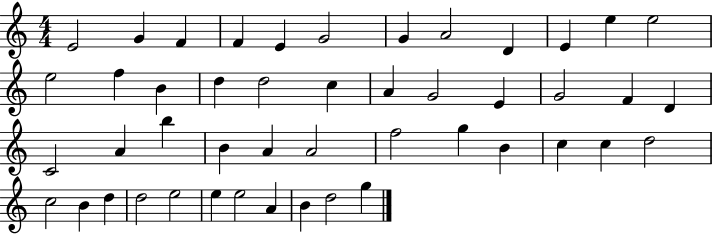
X:1
T:
M:4/4
L:1/8
K:C
E4 G2 F2 | F2 E2 G4 | G2 A4 D2 | E2 e2 e4 |
e4 f2 B2 | d2 d4 c2 | A2 G4 E2 | G4 F2 D2 |
C4 A2 b2 | B2 A2 A4 | f4 g2 B2 | c2 c2 d4 |
c4 B2 d2 | d4 e4 | e2 e4 A2 | B2 d4 g2 |]